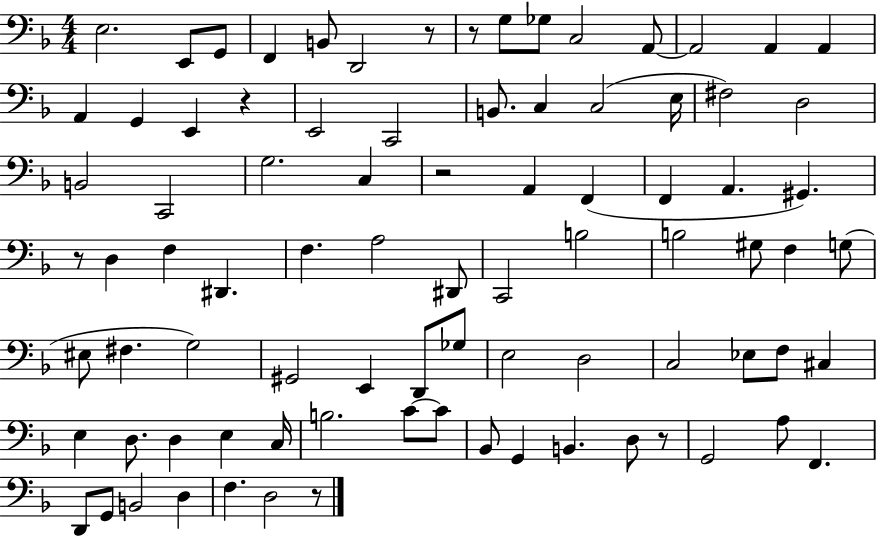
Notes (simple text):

E3/h. E2/e G2/e F2/q B2/e D2/h R/e R/e G3/e Gb3/e C3/h A2/e A2/h A2/q A2/q A2/q G2/q E2/q R/q E2/h C2/h B2/e. C3/q C3/h E3/s F#3/h D3/h B2/h C2/h G3/h. C3/q R/h A2/q F2/q F2/q A2/q. G#2/q. R/e D3/q F3/q D#2/q. F3/q. A3/h D#2/e C2/h B3/h B3/h G#3/e F3/q G3/e E#3/e F#3/q. G3/h G#2/h E2/q D2/e Gb3/e E3/h D3/h C3/h Eb3/e F3/e C#3/q E3/q D3/e. D3/q E3/q C3/s B3/h. C4/e C4/e Bb2/e G2/q B2/q. D3/e R/e G2/h A3/e F2/q. D2/e G2/e B2/h D3/q F3/q. D3/h R/e